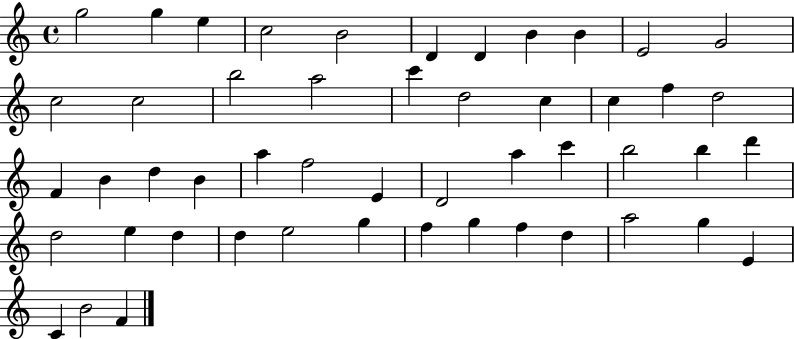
G5/h G5/q E5/q C5/h B4/h D4/q D4/q B4/q B4/q E4/h G4/h C5/h C5/h B5/h A5/h C6/q D5/h C5/q C5/q F5/q D5/h F4/q B4/q D5/q B4/q A5/q F5/h E4/q D4/h A5/q C6/q B5/h B5/q D6/q D5/h E5/q D5/q D5/q E5/h G5/q F5/q G5/q F5/q D5/q A5/h G5/q E4/q C4/q B4/h F4/q